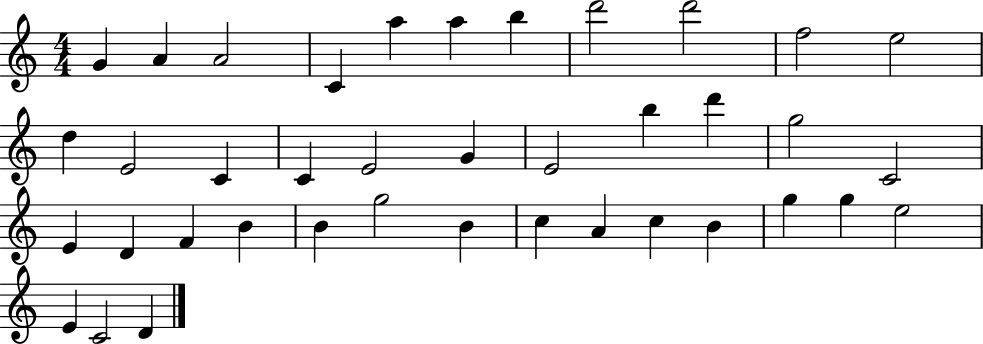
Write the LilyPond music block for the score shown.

{
  \clef treble
  \numericTimeSignature
  \time 4/4
  \key c \major
  g'4 a'4 a'2 | c'4 a''4 a''4 b''4 | d'''2 d'''2 | f''2 e''2 | \break d''4 e'2 c'4 | c'4 e'2 g'4 | e'2 b''4 d'''4 | g''2 c'2 | \break e'4 d'4 f'4 b'4 | b'4 g''2 b'4 | c''4 a'4 c''4 b'4 | g''4 g''4 e''2 | \break e'4 c'2 d'4 | \bar "|."
}